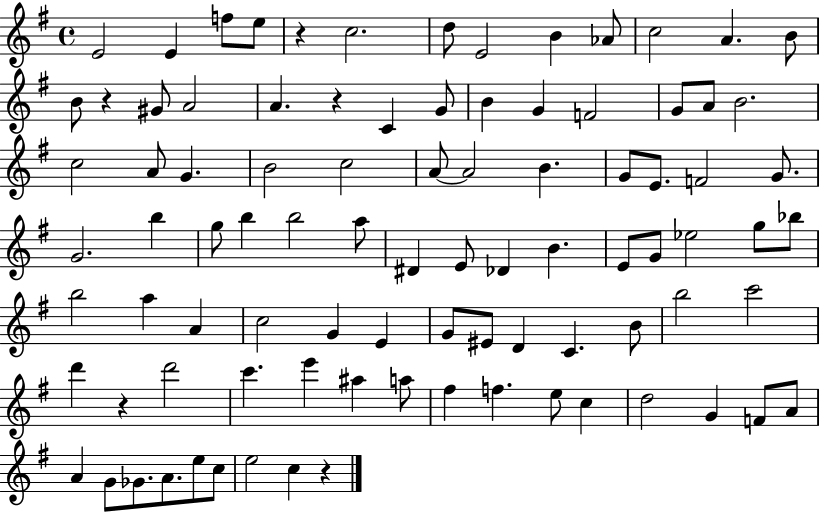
E4/h E4/q F5/e E5/e R/q C5/h. D5/e E4/h B4/q Ab4/e C5/h A4/q. B4/e B4/e R/q G#4/e A4/h A4/q. R/q C4/q G4/e B4/q G4/q F4/h G4/e A4/e B4/h. C5/h A4/e G4/q. B4/h C5/h A4/e A4/h B4/q. G4/e E4/e. F4/h G4/e. G4/h. B5/q G5/e B5/q B5/h A5/e D#4/q E4/e Db4/q B4/q. E4/e G4/e Eb5/h G5/e Bb5/e B5/h A5/q A4/q C5/h G4/q E4/q G4/e E#4/e D4/q C4/q. B4/e B5/h C6/h D6/q R/q D6/h C6/q. E6/q A#5/q A5/e F#5/q F5/q. E5/e C5/q D5/h G4/q F4/e A4/e A4/q G4/e Gb4/e. A4/e. E5/e C5/e E5/h C5/q R/q